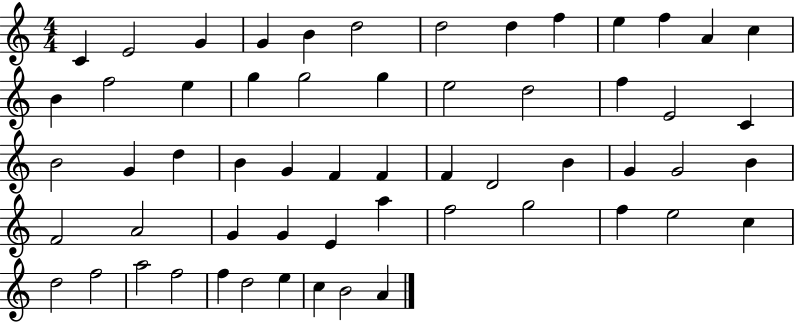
X:1
T:
M:4/4
L:1/8
K:C
C2 E4 G2 | G2 B2 d4 | d4 d2 f2 | e2 f2 A2 c2 |
B2 f4 e2 | g2 g4 g2 | e4 d4 | f2 E4 C2 |
B4 G2 d2 | B2 G2 F2 F2 | F2 D4 B2 | G2 G4 B2 |
F4 A4 | G2 G2 E2 a2 | f4 g4 | f2 e4 c2 |
d4 f4 | a4 f4 | f2 d4 e2 | c2 B4 A2 |]